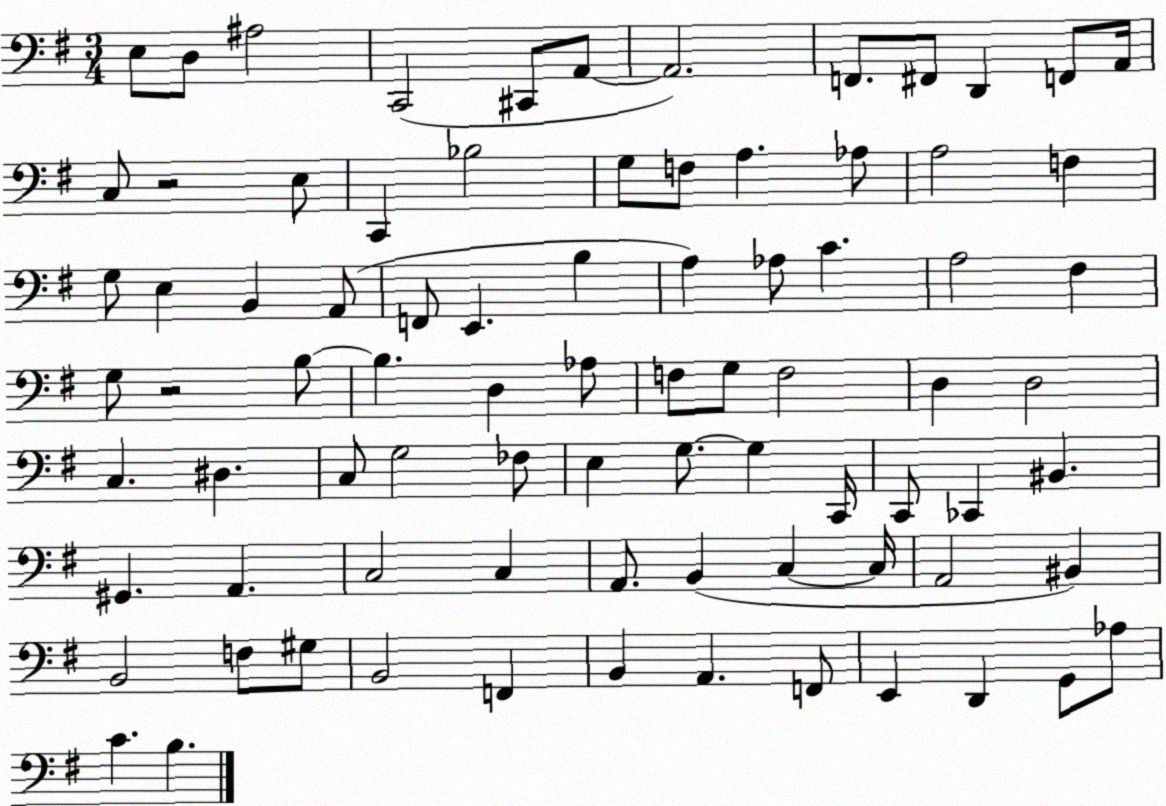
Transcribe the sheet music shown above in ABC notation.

X:1
T:
M:3/4
L:1/8
K:G clef=bass
E, D, ^A,4 | (C,,4 ^C,, A,,- | A,,6) | =F,,3/2 ^F,, D,,2 =F,, A,,/2 |
C, z4 E, | C,,2 _B,4 | G, =F, A,3 _A, | A,4 =F,2 |
G, E,2 B,,2 (A,, | =F,, E,,3 B,2 | A,2) _A, C3 | A,4 F,2 |
G, z4 B,- | B,3 D,2 _A, | =F, G, =F,4 | D,2 D,4 |
C,3 ^D,3 | C, G,4 _F, | E,2 G,3/2- G,2 C,,/2 | C,, _C,,2 ^B,,3 |
^G,,3 A,,3 | C,4 C,2 | A,,3/2 (B,,2 C,2- C,/2 | A,,4 ^B,,2) |
B,,4 =F, ^G, | B,,4 =F,,2 | B,,2 A,,3 =F,, | E,,2 D,,2 G,, _A, |
C3 B,3 |]